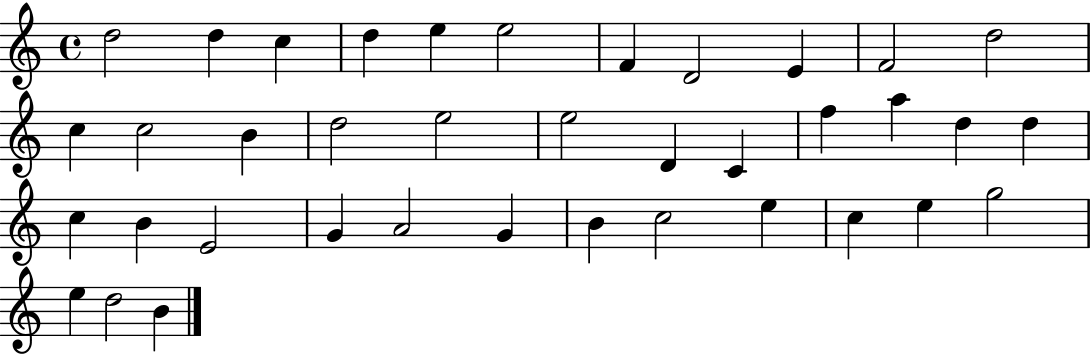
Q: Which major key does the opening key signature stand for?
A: C major